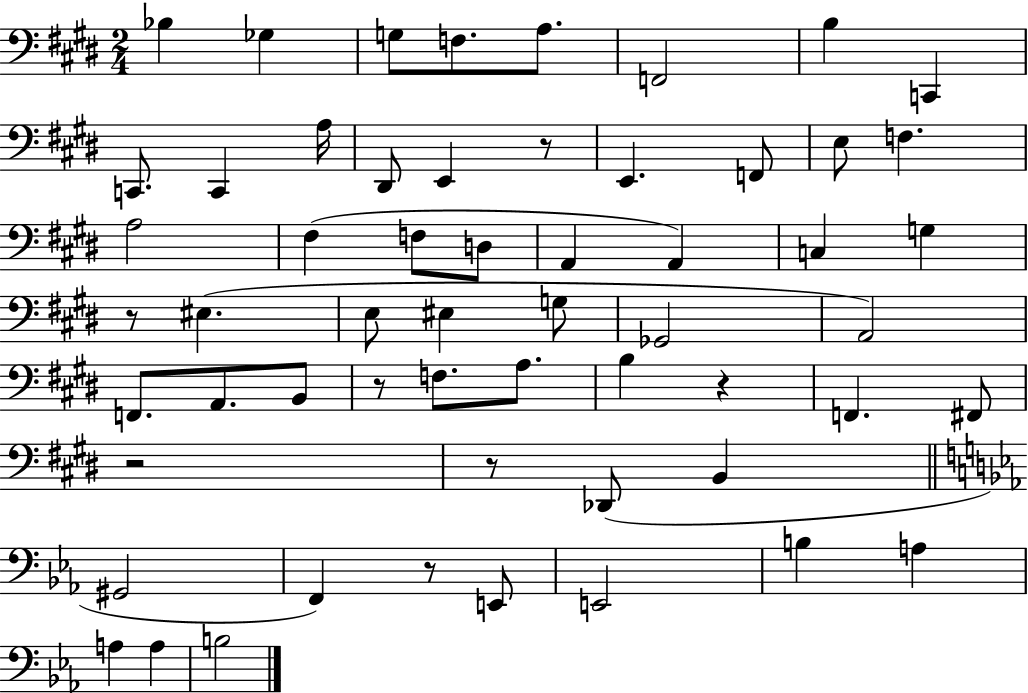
{
  \clef bass
  \numericTimeSignature
  \time 2/4
  \key e \major
  bes4 ges4 | g8 f8. a8. | f,2 | b4 c,4 | \break c,8. c,4 a16 | dis,8 e,4 r8 | e,4. f,8 | e8 f4. | \break a2 | fis4( f8 d8 | a,4 a,4) | c4 g4 | \break r8 eis4.( | e8 eis4 g8 | ges,2 | a,2) | \break f,8. a,8. b,8 | r8 f8. a8. | b4 r4 | f,4. fis,8 | \break r2 | r8 des,8( b,4 | \bar "||" \break \key ees \major gis,2 | f,4) r8 e,8 | e,2 | b4 a4 | \break a4 a4 | b2 | \bar "|."
}